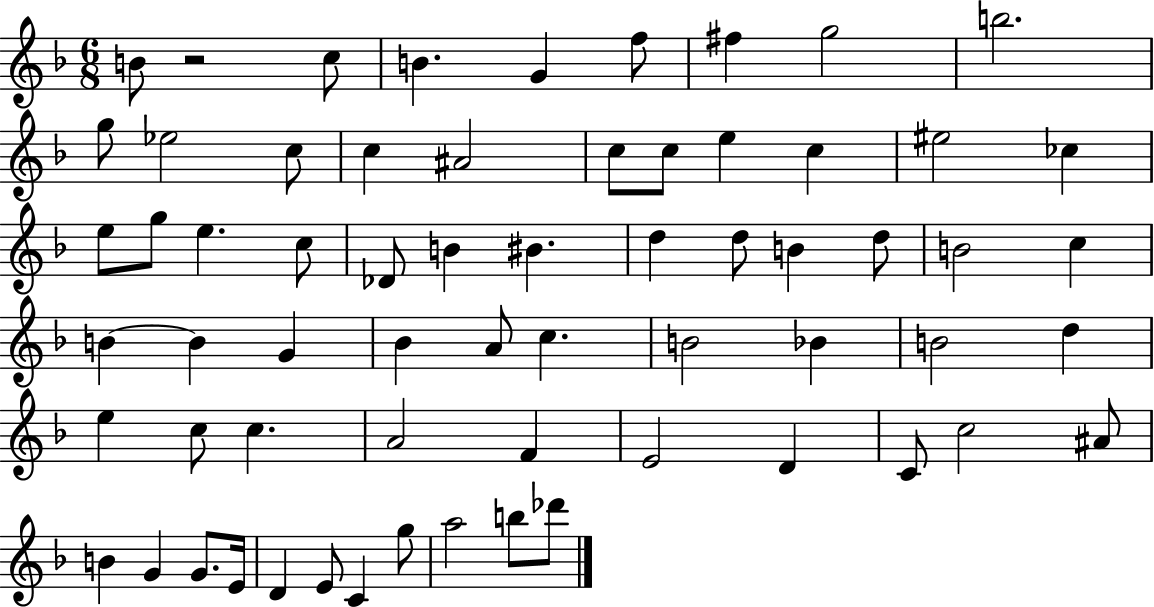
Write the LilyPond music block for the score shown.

{
  \clef treble
  \numericTimeSignature
  \time 6/8
  \key f \major
  b'8 r2 c''8 | b'4. g'4 f''8 | fis''4 g''2 | b''2. | \break g''8 ees''2 c''8 | c''4 ais'2 | c''8 c''8 e''4 c''4 | eis''2 ces''4 | \break e''8 g''8 e''4. c''8 | des'8 b'4 bis'4. | d''4 d''8 b'4 d''8 | b'2 c''4 | \break b'4~ b'4 g'4 | bes'4 a'8 c''4. | b'2 bes'4 | b'2 d''4 | \break e''4 c''8 c''4. | a'2 f'4 | e'2 d'4 | c'8 c''2 ais'8 | \break b'4 g'4 g'8. e'16 | d'4 e'8 c'4 g''8 | a''2 b''8 des'''8 | \bar "|."
}